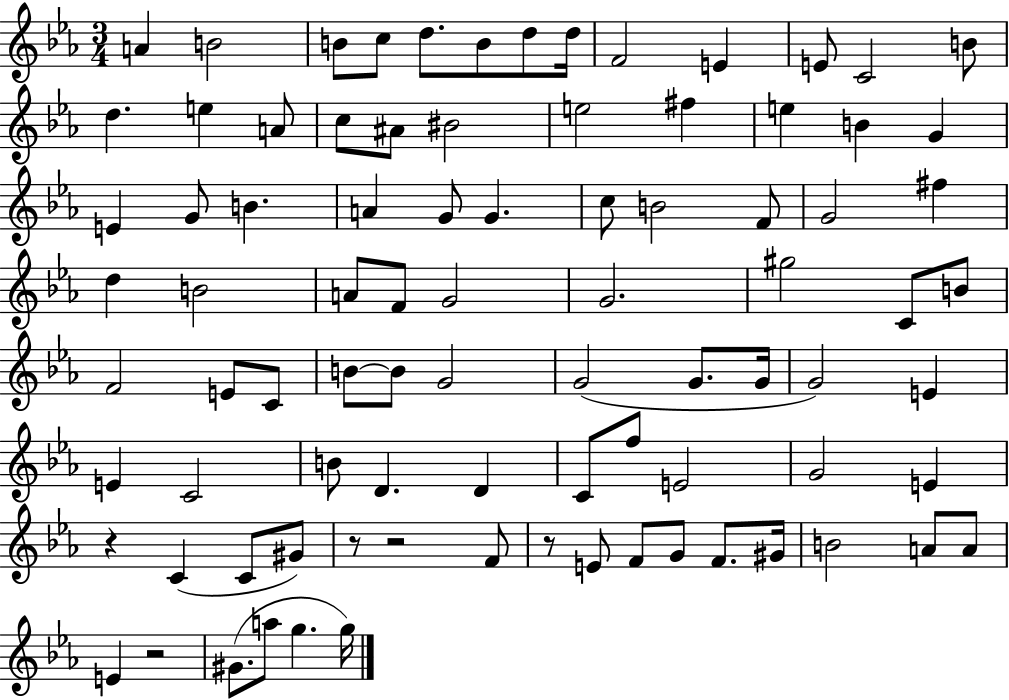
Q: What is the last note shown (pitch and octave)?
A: G5